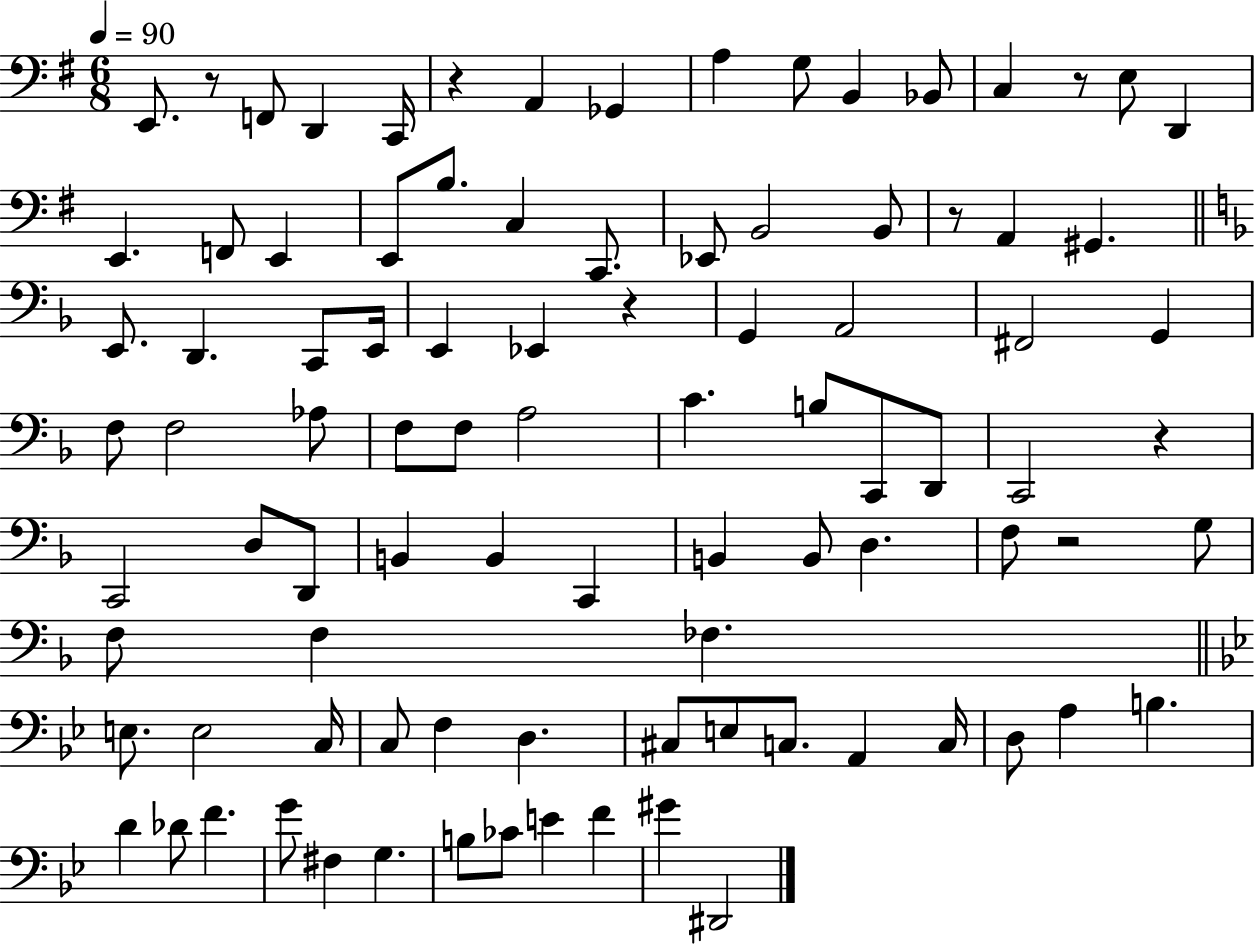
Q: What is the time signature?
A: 6/8